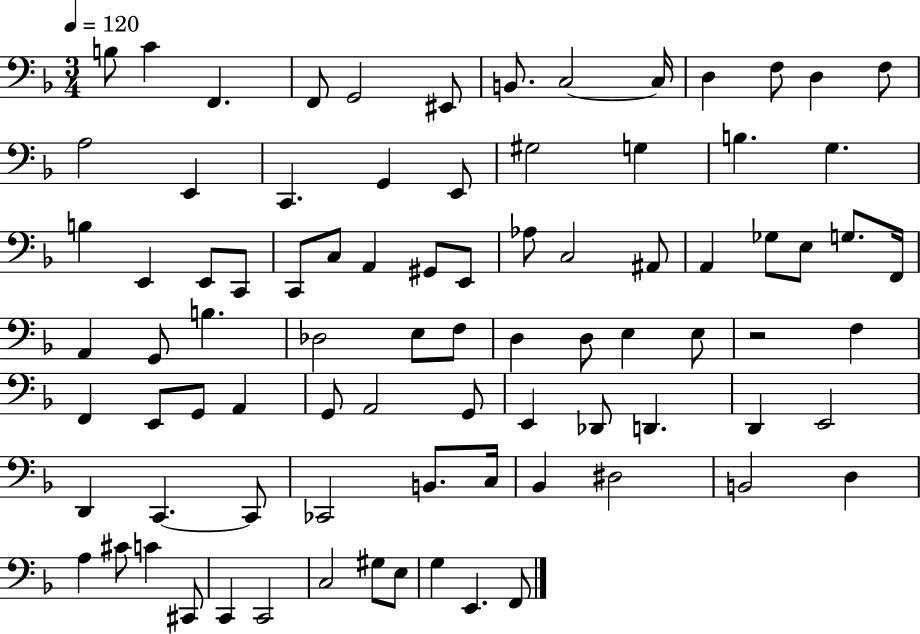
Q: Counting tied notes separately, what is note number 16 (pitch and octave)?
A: C2